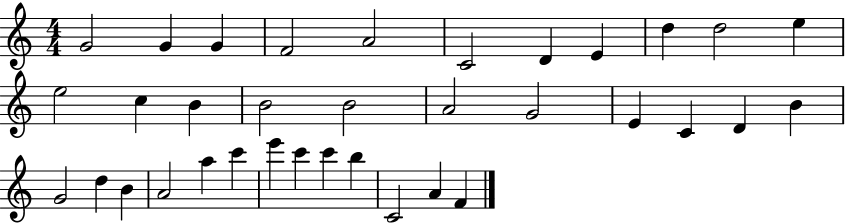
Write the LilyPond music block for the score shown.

{
  \clef treble
  \numericTimeSignature
  \time 4/4
  \key c \major
  g'2 g'4 g'4 | f'2 a'2 | c'2 d'4 e'4 | d''4 d''2 e''4 | \break e''2 c''4 b'4 | b'2 b'2 | a'2 g'2 | e'4 c'4 d'4 b'4 | \break g'2 d''4 b'4 | a'2 a''4 c'''4 | e'''4 c'''4 c'''4 b''4 | c'2 a'4 f'4 | \break \bar "|."
}